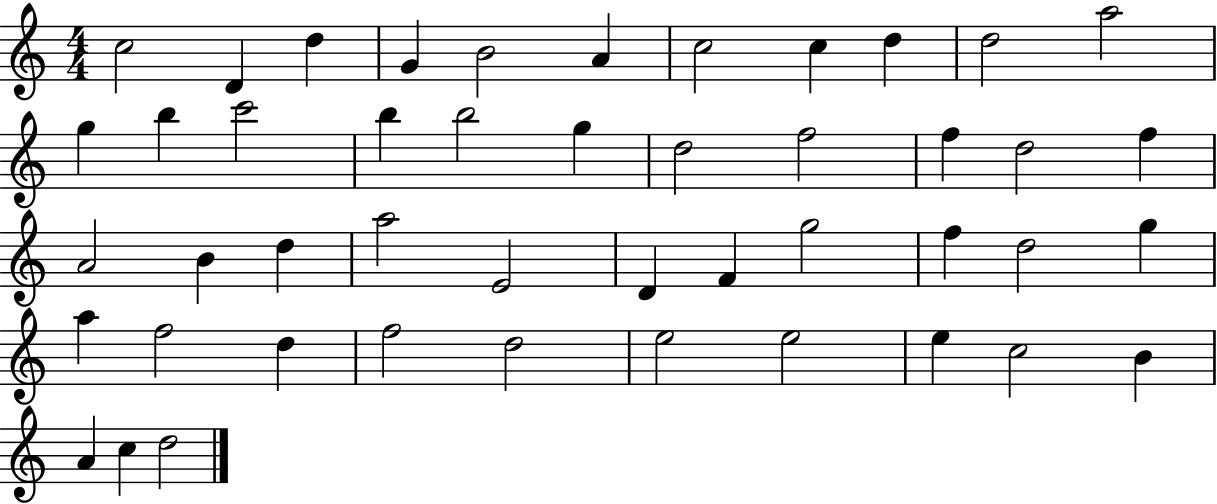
C5/h D4/q D5/q G4/q B4/h A4/q C5/h C5/q D5/q D5/h A5/h G5/q B5/q C6/h B5/q B5/h G5/q D5/h F5/h F5/q D5/h F5/q A4/h B4/q D5/q A5/h E4/h D4/q F4/q G5/h F5/q D5/h G5/q A5/q F5/h D5/q F5/h D5/h E5/h E5/h E5/q C5/h B4/q A4/q C5/q D5/h